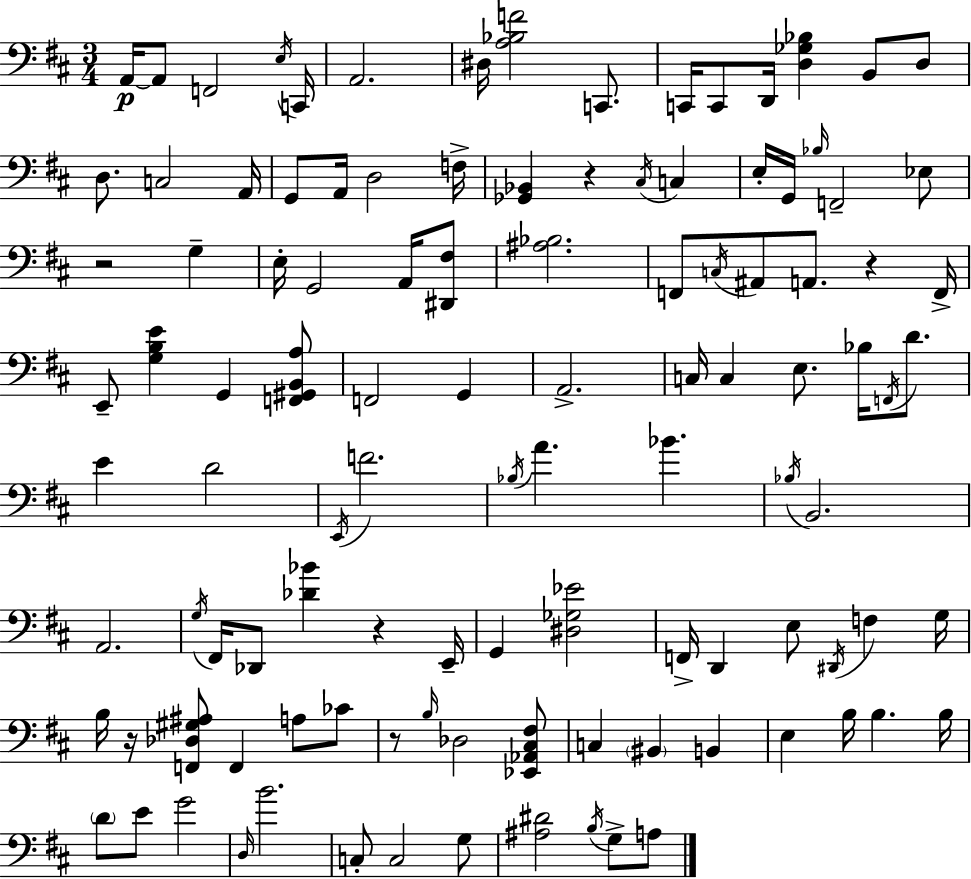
A2/s A2/e F2/h {E3/s} C2/s A2/h. D#3/s [A3,Bb3,F4]/h C2/e. C2/s C2/e D2/s [D3,Gb3,Bb3]/q B2/e D3/e D3/e. C3/h A2/s G2/e A2/s D3/h F3/s [Gb2,Bb2]/q R/q {C#3/s} C3/q E3/s G2/s {Bb3/s} F2/h Eb3/e R/h G3/q E3/s G2/h A2/s [D#2,F#3]/e [A#3,Bb3]/h. F2/e {C3/s} A#2/e A2/e. R/q F2/s E2/e [G3,B3,E4]/q G2/q [F2,G#2,B2,A3]/e F2/h G2/q A2/h. C3/s C3/q E3/e. Bb3/s {F2/s} D4/e. E4/q D4/h {E2/s} F4/h. {Bb3/s} A4/q. Bb4/q. {Bb3/s} B2/h. A2/h. {G3/s} F#2/s Db2/e [Db4,Bb4]/q R/q E2/s G2/q [D#3,Gb3,Eb4]/h F2/s D2/q E3/e {D#2/s} F3/q G3/s B3/s R/s [F2,Db3,G#3,A#3]/e F2/q A3/e Cb4/e R/e {B3/s} Db3/h [Eb2,Ab2,C#3,F#3]/e C3/q B#2/q B2/q E3/q B3/s B3/q. B3/s D4/e E4/e G4/h {D3/s} B4/h. C3/e C3/h G3/e [A#3,D#4]/h {B3/s} G3/e A3/e